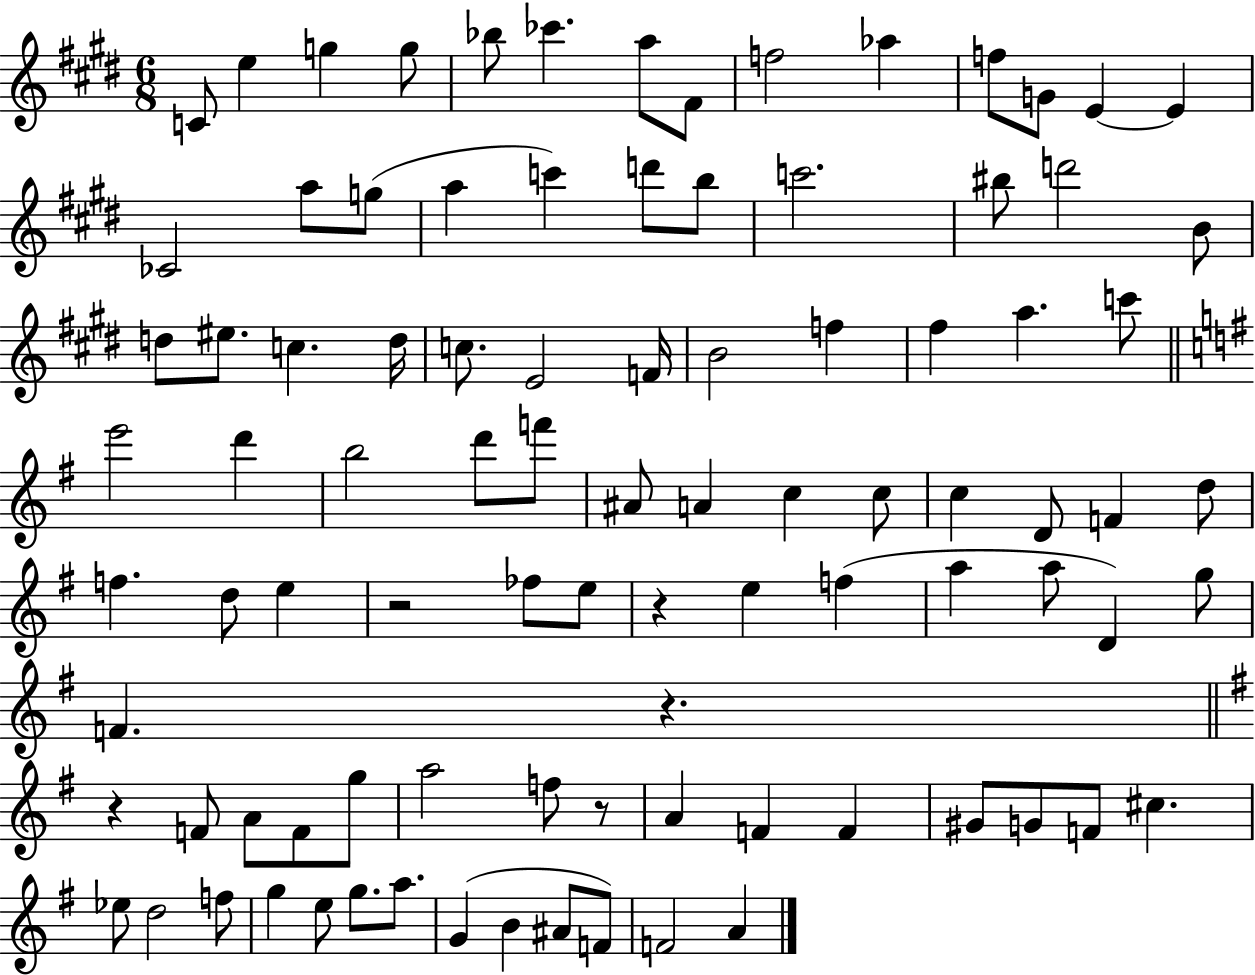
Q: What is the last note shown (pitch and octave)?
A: A4